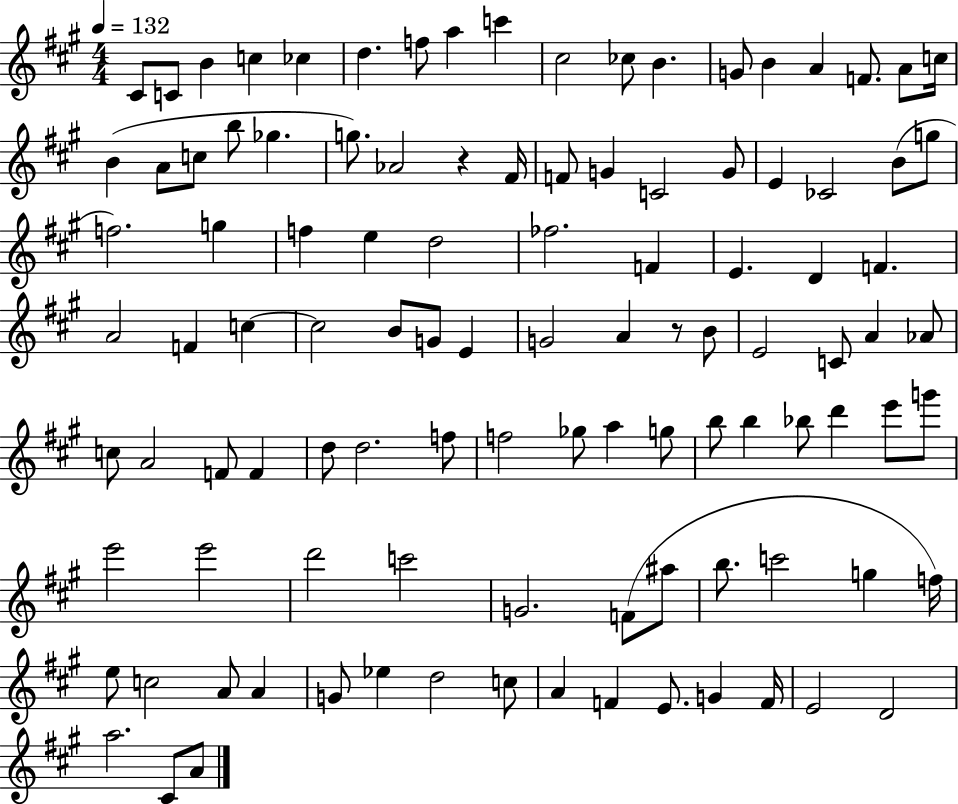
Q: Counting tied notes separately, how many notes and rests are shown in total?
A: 106